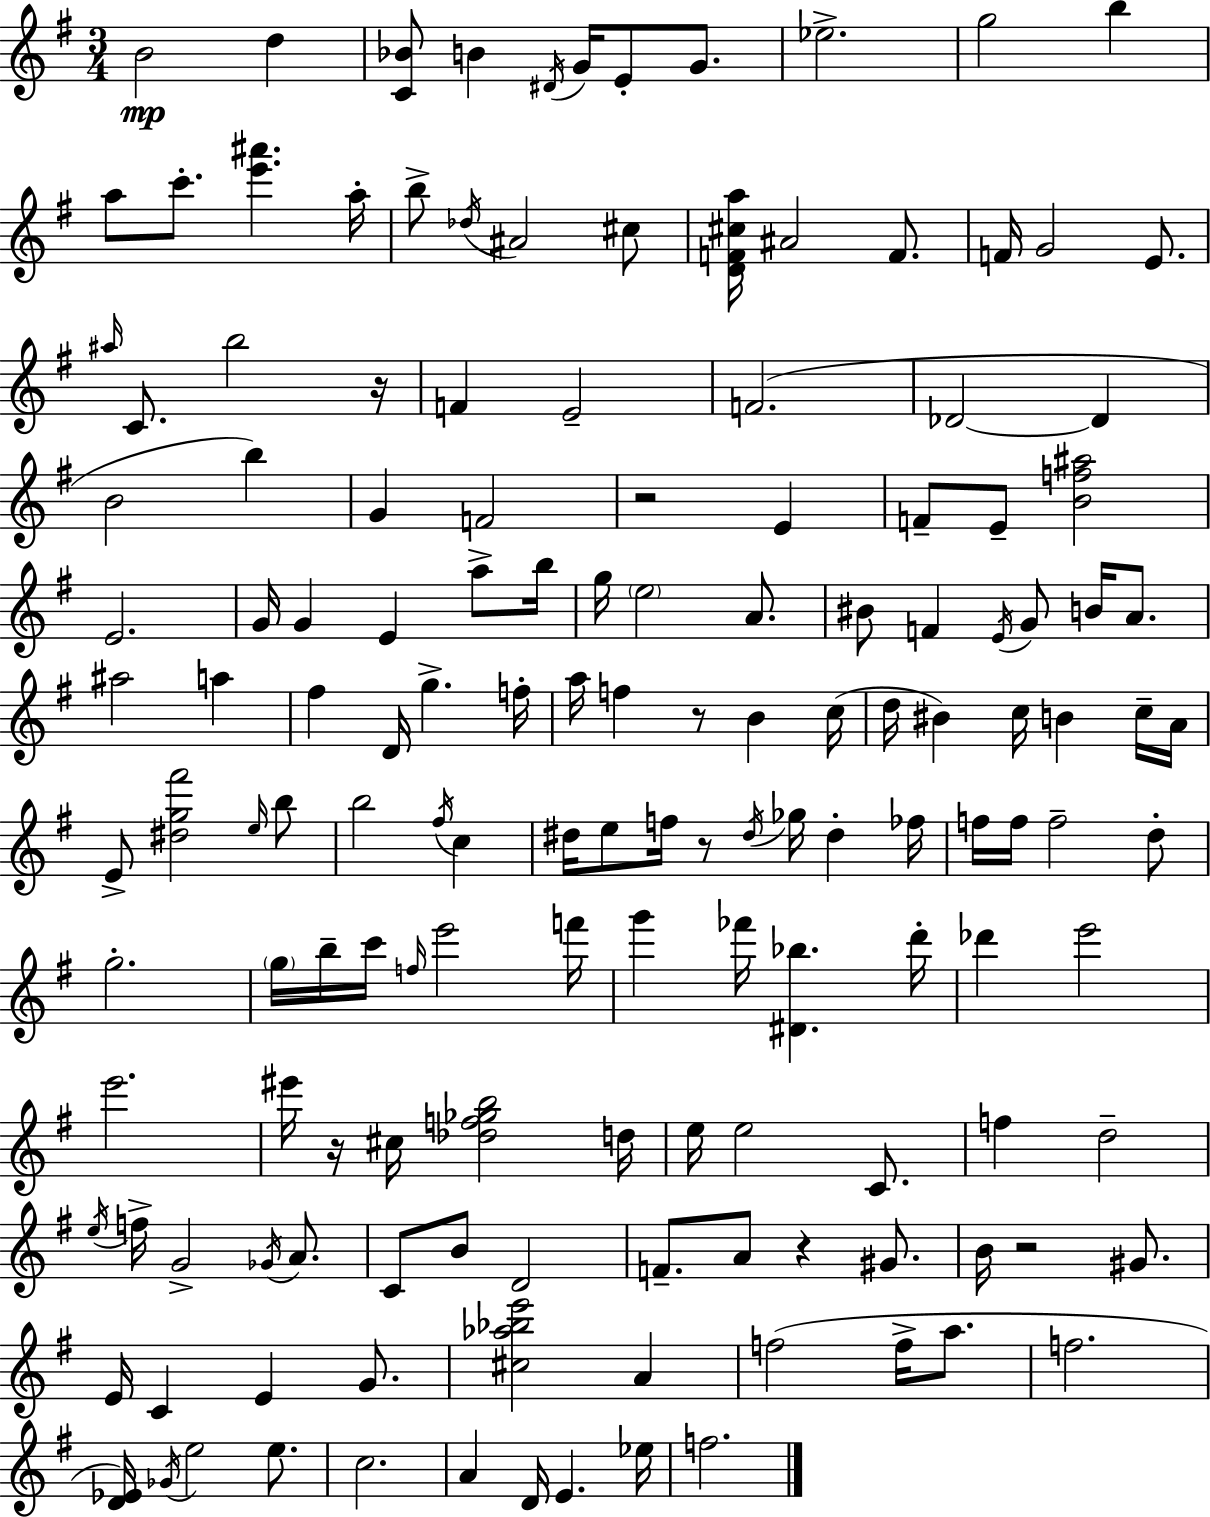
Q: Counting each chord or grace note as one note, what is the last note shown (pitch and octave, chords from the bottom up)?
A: F5